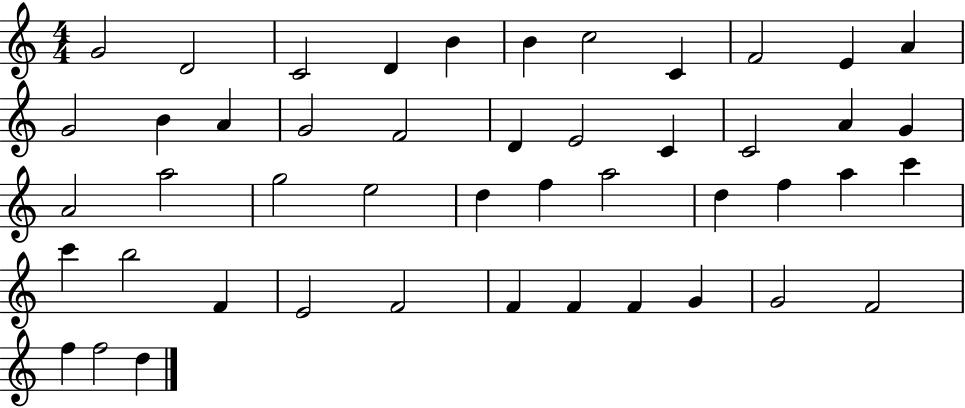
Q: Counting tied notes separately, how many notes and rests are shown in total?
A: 47